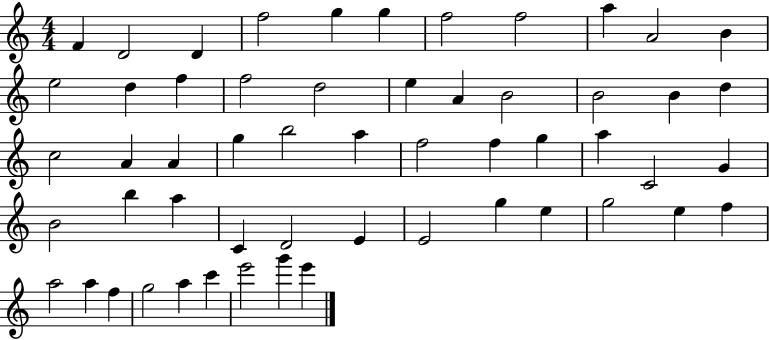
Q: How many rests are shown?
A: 0